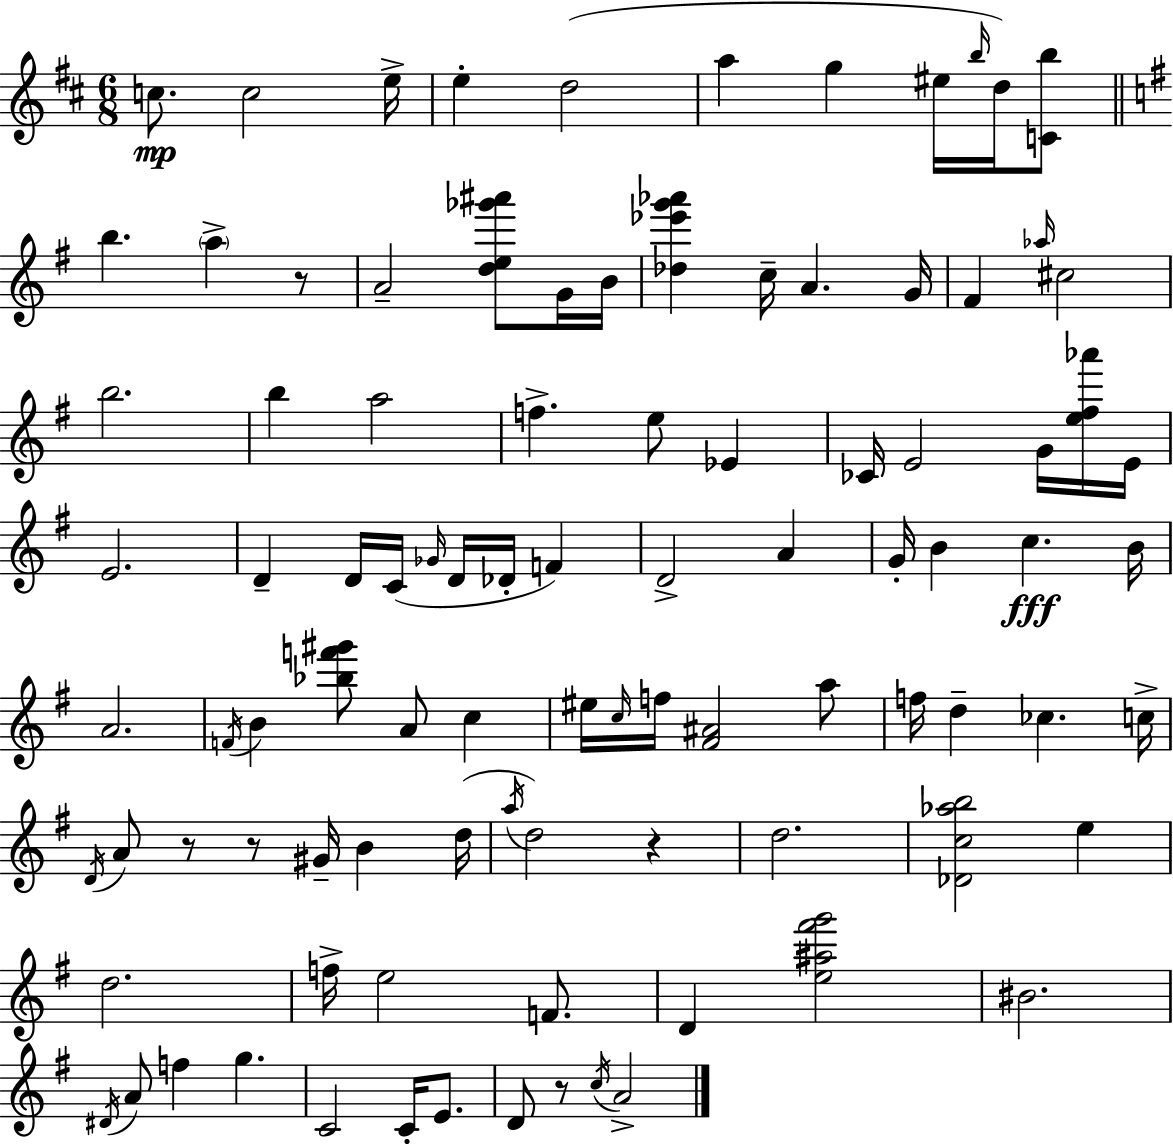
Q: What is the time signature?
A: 6/8